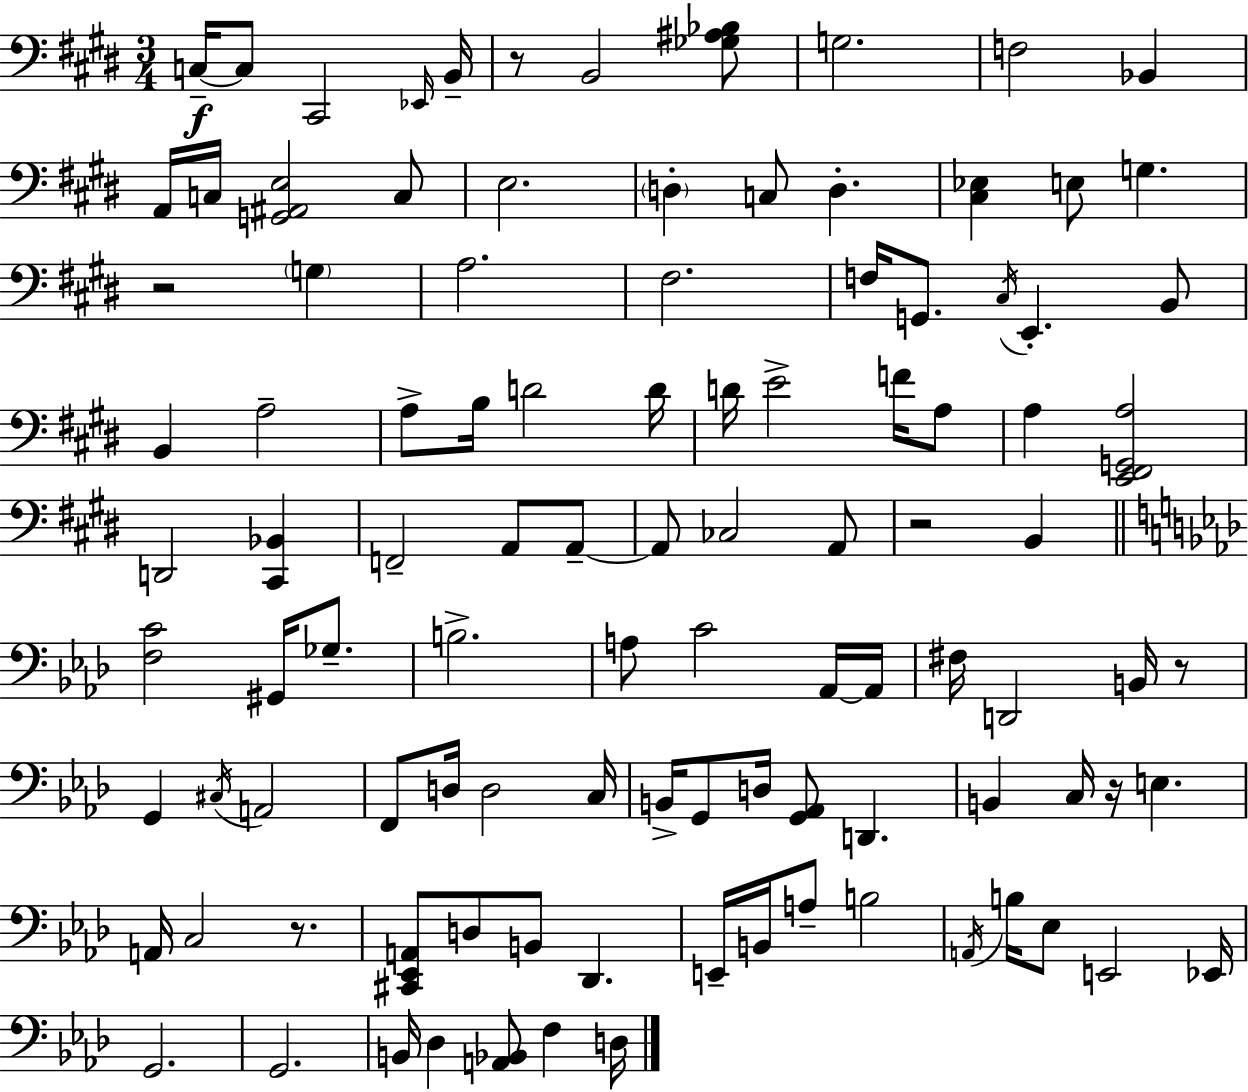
C3/s C3/e C#2/h {Eb2/s} B2/s R/e B2/h [Gb3,A#3,Bb3]/e G3/h. F3/h Bb2/q A2/s C3/s [G2,A#2,E3]/h C3/e E3/h. D3/q C3/e D3/q. [C#3,Eb3]/q E3/e G3/q. R/h G3/q A3/h. F#3/h. F3/s G2/e. {C#3/s} E2/q. B2/e B2/q A3/h A3/e B3/s D4/h D4/s D4/s E4/h F4/s A3/e A3/q [E2,F#2,G2,A3]/h D2/h [C#2,Bb2]/q F2/h A2/e A2/e A2/e Cb3/h A2/e R/h B2/q [F3,C4]/h G#2/s Gb3/e. B3/h. A3/e C4/h Ab2/s Ab2/s F#3/s D2/h B2/s R/e G2/q {C#3/s} A2/h F2/e D3/s D3/h C3/s B2/s G2/e D3/s [G2,Ab2]/e D2/q. B2/q C3/s R/s E3/q. A2/s C3/h R/e. [C#2,Eb2,A2]/e D3/e B2/e Db2/q. E2/s B2/s A3/e B3/h {A2/s} B3/s Eb3/e E2/h Eb2/s G2/h. G2/h. B2/s Db3/q [A2,Bb2]/e F3/q D3/s